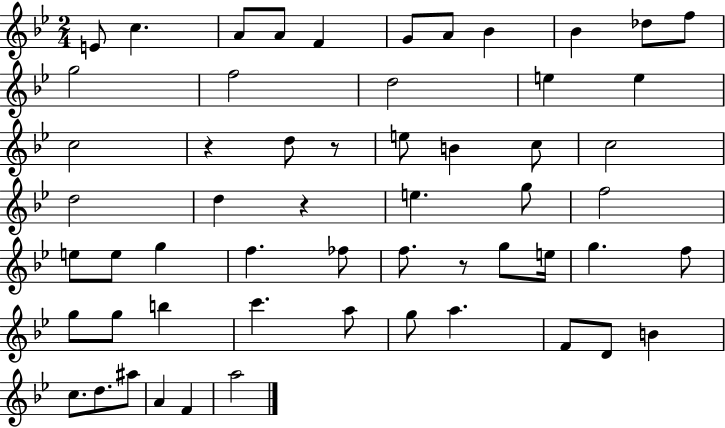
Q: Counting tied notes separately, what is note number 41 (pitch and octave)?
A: C6